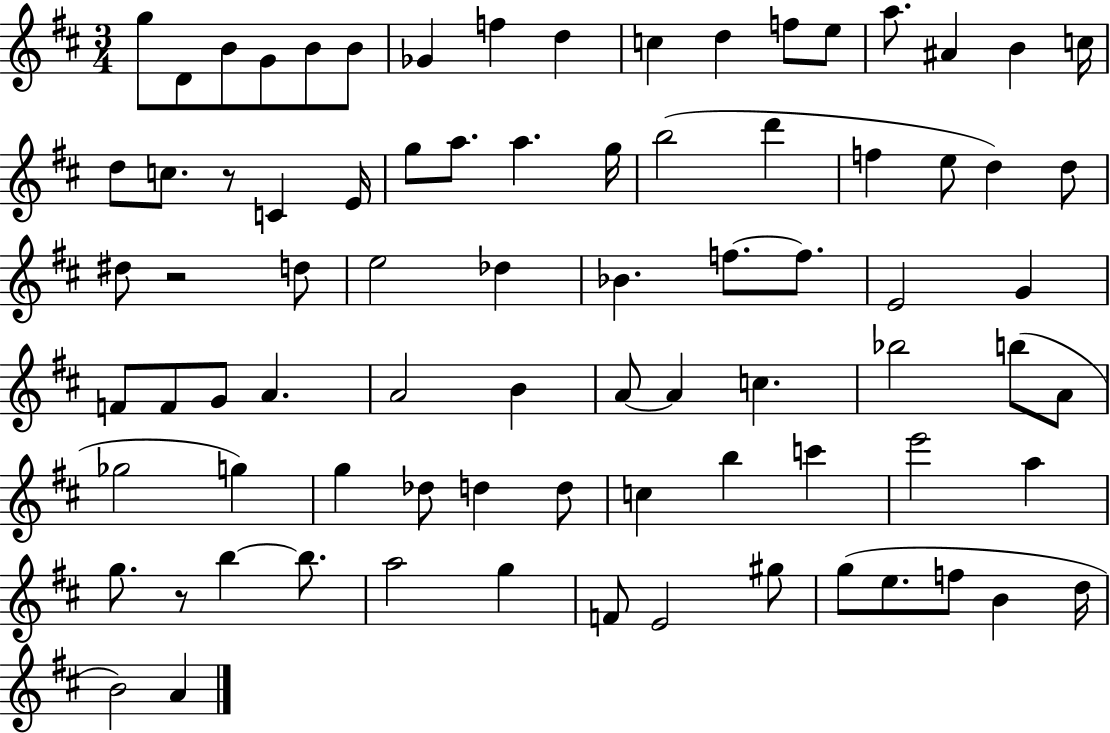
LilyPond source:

{
  \clef treble
  \numericTimeSignature
  \time 3/4
  \key d \major
  g''8 d'8 b'8 g'8 b'8 b'8 | ges'4 f''4 d''4 | c''4 d''4 f''8 e''8 | a''8. ais'4 b'4 c''16 | \break d''8 c''8. r8 c'4 e'16 | g''8 a''8. a''4. g''16 | b''2( d'''4 | f''4 e''8 d''4) d''8 | \break dis''8 r2 d''8 | e''2 des''4 | bes'4. f''8.~ f''8. | e'2 g'4 | \break f'8 f'8 g'8 a'4. | a'2 b'4 | a'8~ a'4 c''4. | bes''2 b''8( a'8 | \break ges''2 g''4) | g''4 des''8 d''4 d''8 | c''4 b''4 c'''4 | e'''2 a''4 | \break g''8. r8 b''4~ b''8. | a''2 g''4 | f'8 e'2 gis''8 | g''8( e''8. f''8 b'4 d''16 | \break b'2) a'4 | \bar "|."
}